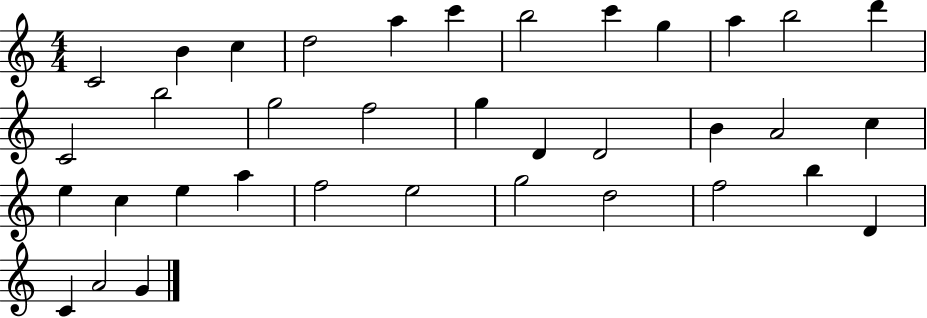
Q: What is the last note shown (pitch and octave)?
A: G4